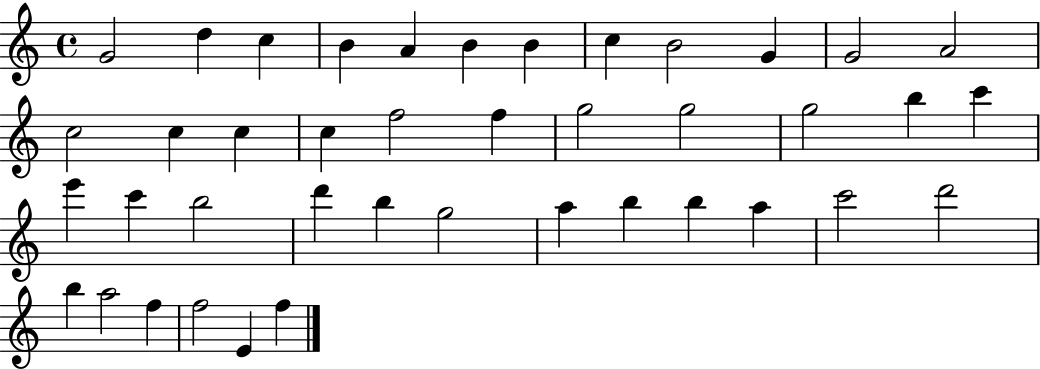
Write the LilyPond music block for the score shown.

{
  \clef treble
  \time 4/4
  \defaultTimeSignature
  \key c \major
  g'2 d''4 c''4 | b'4 a'4 b'4 b'4 | c''4 b'2 g'4 | g'2 a'2 | \break c''2 c''4 c''4 | c''4 f''2 f''4 | g''2 g''2 | g''2 b''4 c'''4 | \break e'''4 c'''4 b''2 | d'''4 b''4 g''2 | a''4 b''4 b''4 a''4 | c'''2 d'''2 | \break b''4 a''2 f''4 | f''2 e'4 f''4 | \bar "|."
}